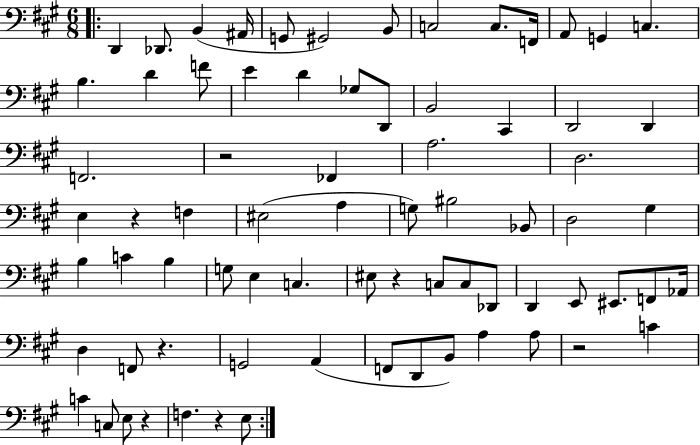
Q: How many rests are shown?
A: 7